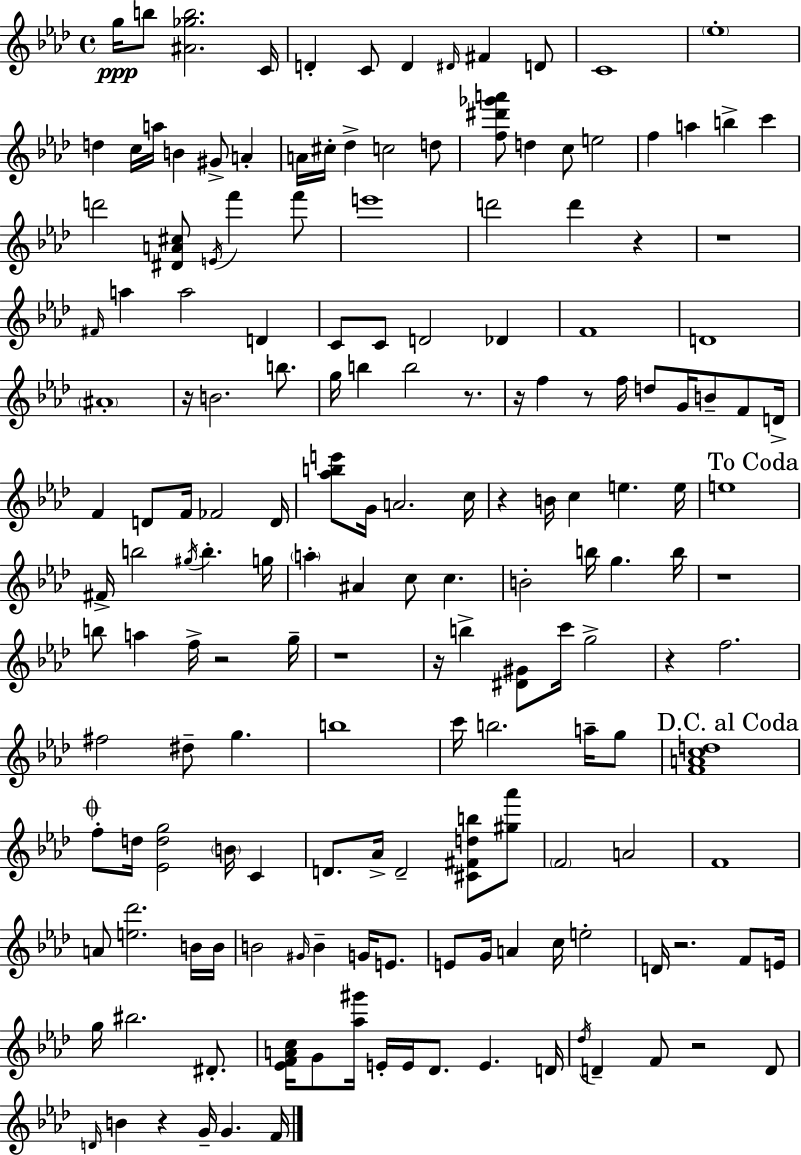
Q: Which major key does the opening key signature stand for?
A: Ab major